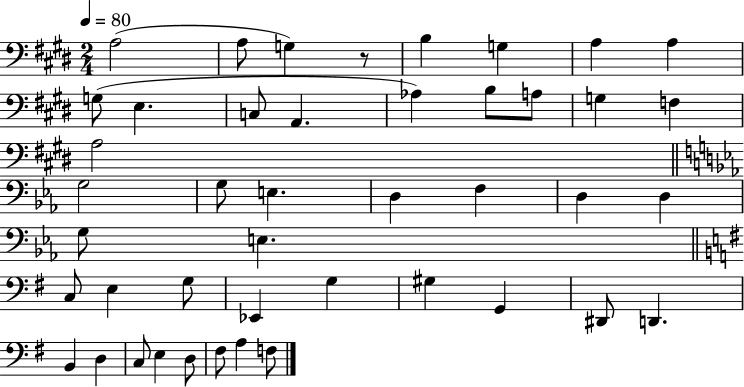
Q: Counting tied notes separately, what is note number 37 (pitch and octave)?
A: D3